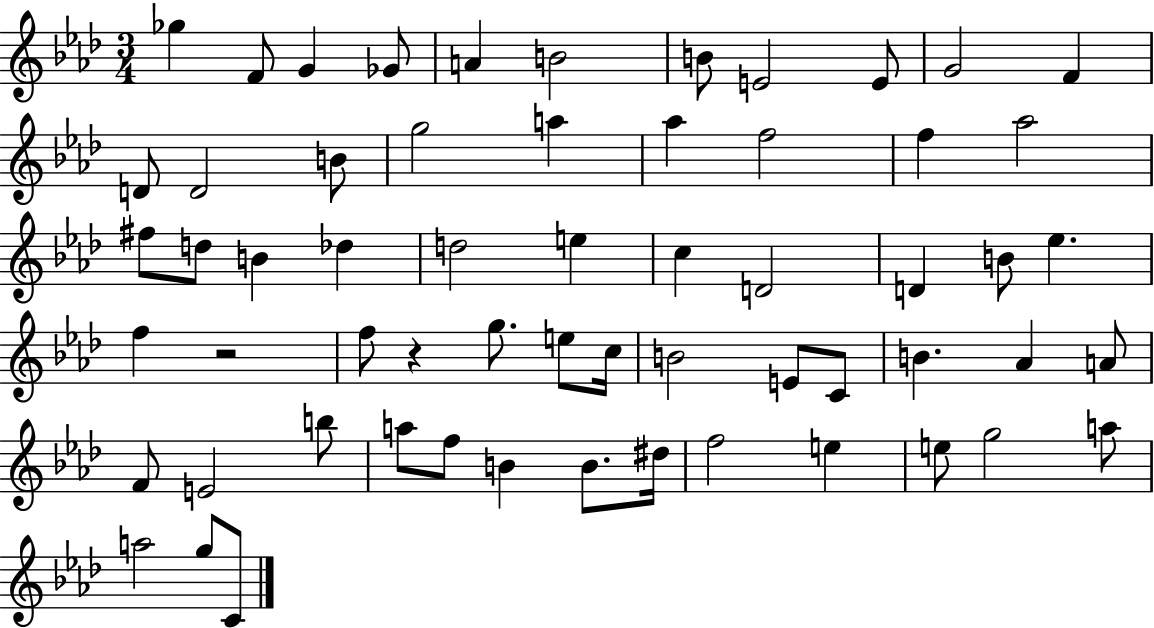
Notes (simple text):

Gb5/q F4/e G4/q Gb4/e A4/q B4/h B4/e E4/h E4/e G4/h F4/q D4/e D4/h B4/e G5/h A5/q Ab5/q F5/h F5/q Ab5/h F#5/e D5/e B4/q Db5/q D5/h E5/q C5/q D4/h D4/q B4/e Eb5/q. F5/q R/h F5/e R/q G5/e. E5/e C5/s B4/h E4/e C4/e B4/q. Ab4/q A4/e F4/e E4/h B5/e A5/e F5/e B4/q B4/e. D#5/s F5/h E5/q E5/e G5/h A5/e A5/h G5/e C4/e